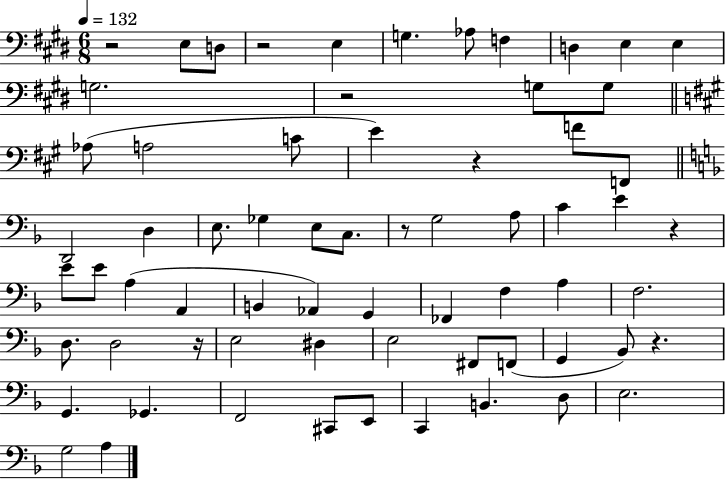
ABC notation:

X:1
T:
M:6/8
L:1/8
Q:1/4=132
K:E clef=bass
z4 E, =D, | z4 E,2 | =G,3 _A, =F,2 | =D,2 E,2 E,2 |
=G,6 | z4 =G, =G, ||
K:A clef=bass
(_A, =A,4 =C | E2) z2 =F =F,, ||
K:Dm clef=bass
D,,4 D,2 | E,3/2 _G,2 E, C,3/2 | z G,4 A, | C2 E2 z2 |
E E (A,2 A,,2 | =B,,2 _A,,2) G,,2 | _F,,2 =F,2 A,2 | F,6 |
D,3/2 D,4 z/2 | E,4 ^D,2 | E,4 ^F,, (=F,, | G,,2 B,,) z3 |
G,,3 _G,,3 | F,,4 ^C,, E,, | C,,2 =B,,3 D, | E,6 |
G,4 A,2 |]